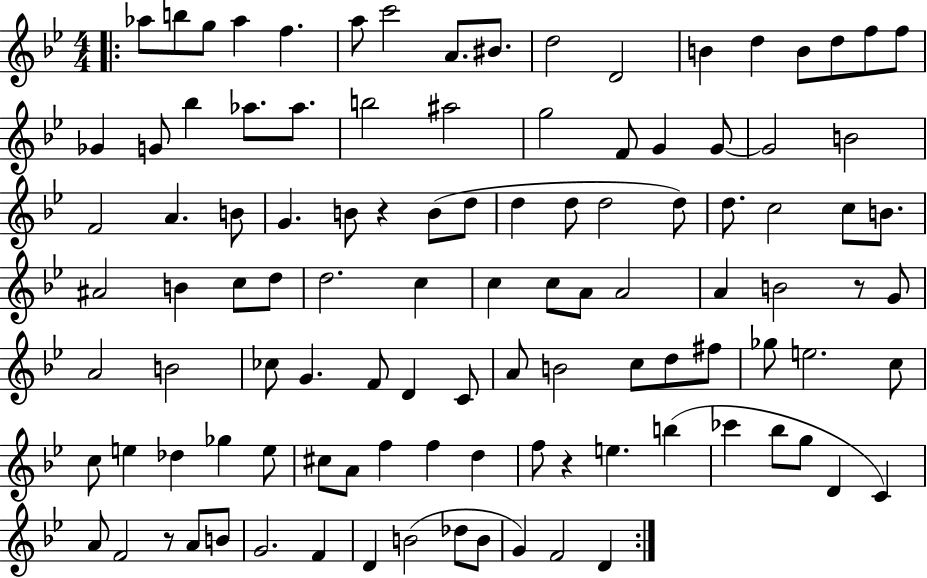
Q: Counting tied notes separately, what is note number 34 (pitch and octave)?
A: G4